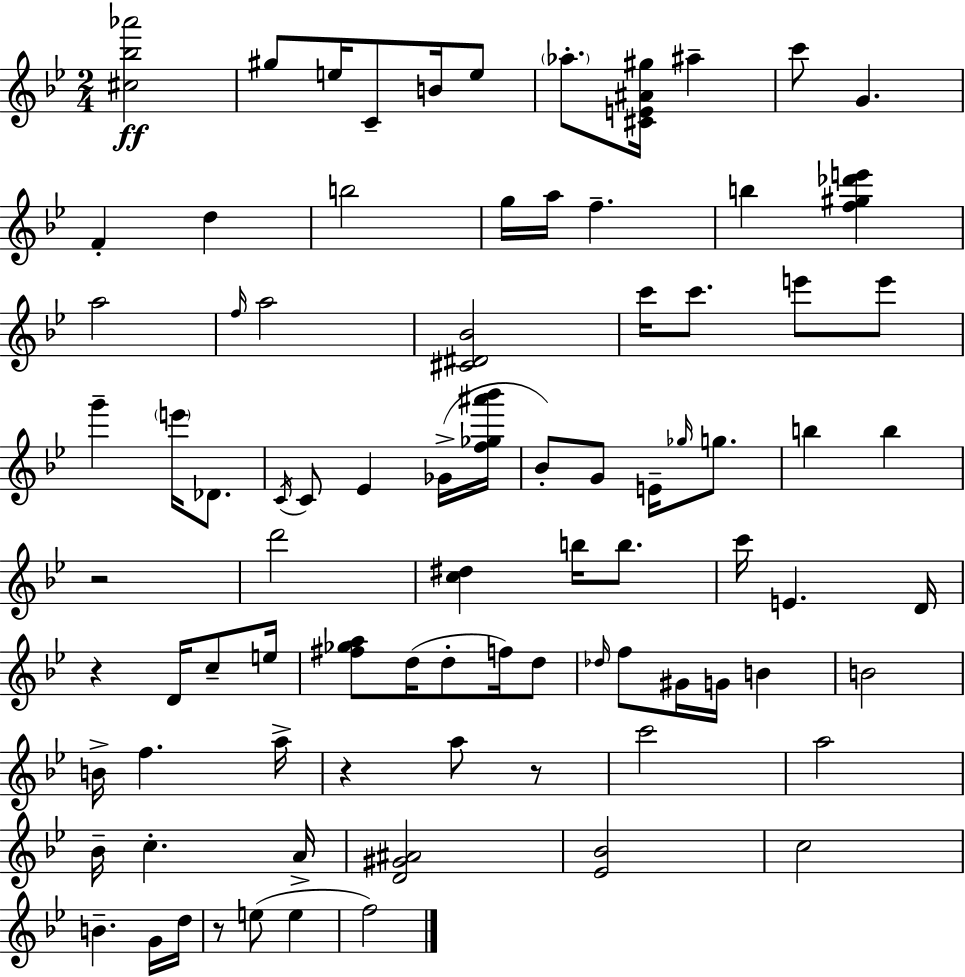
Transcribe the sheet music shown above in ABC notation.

X:1
T:
M:2/4
L:1/8
K:Bb
!ff![^cb_a']4 | ^g =e/2 !tenuto!C =B/2 =e | ._a3/2 [^C=E^A^g]/2 !tenuto!^a2 | c' G3 |
.F2 d2 | =b4 | g/2 a/2 !tenuto!f3 | =b2 [f^g_d'=e']2 |
a4 | {f/2} a4 | [^C^DB]4 | c'/2 c'3/2 =e' =e' |
!tenuto!g'2 =e'/2 _D3/2 | {/C/2} C E2 (!accent!_G/2 [f_g^a'b']/2 | .B) G !tenuto!=E/2 {_g/2} =g3/2 | =b2 =b2 |
z4 | d'4 | [c^d]2 =b/2 =b3/2 | c'/2 =E3 D/2 |
z2 D/2 !tenuto!c =e/2 | [^f_ga] (d/2 .d =f/2) d | {_d/2} f ^G/2 =G/2 =B2 | =B4 |
!accent!=B/2 f3 !accent!a/2 | z2 a z | c'4 | a4 |
!tenuto!B/2 .c3 !accent!A/2 | [D^G^A]4 | [EB]4 | c4 |
!tenuto!=B3 G/2 d/2 | z (=e =e2 | f4) |]